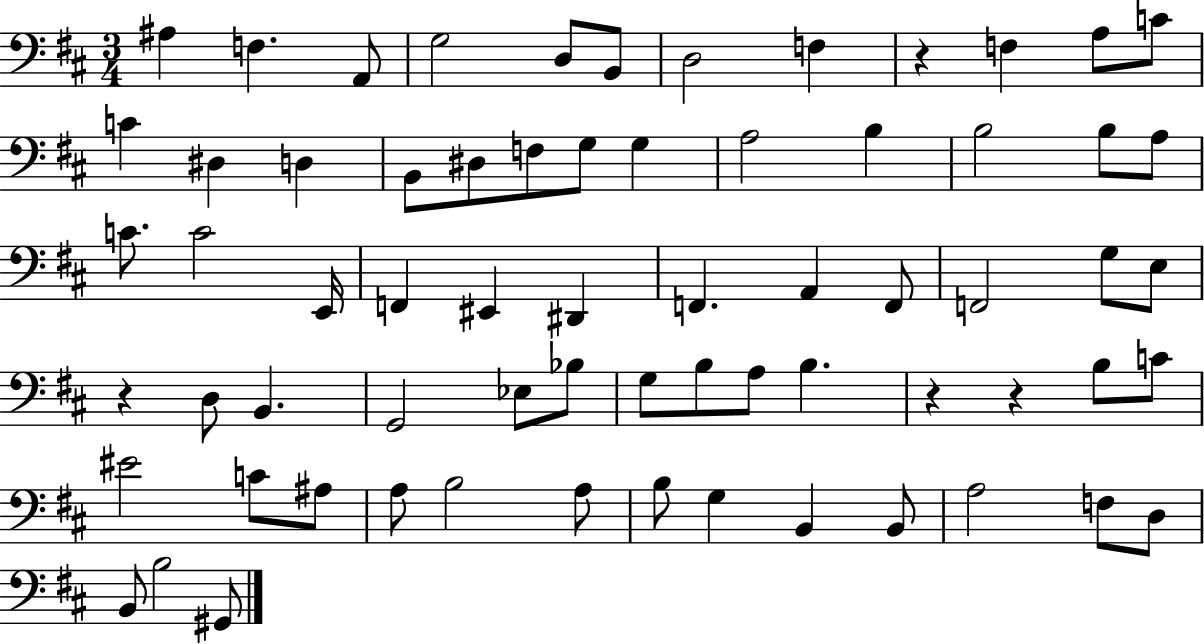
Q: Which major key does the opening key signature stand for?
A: D major